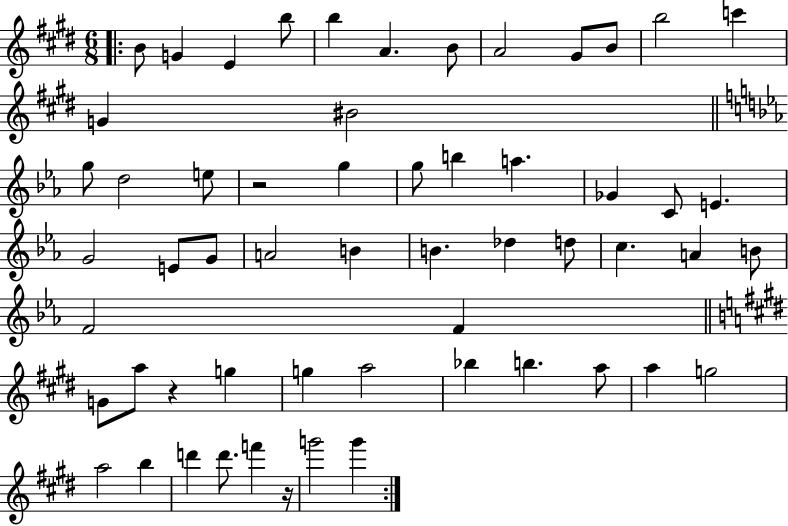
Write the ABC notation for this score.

X:1
T:
M:6/8
L:1/8
K:E
|: B =G2 E2 b | b2 A3 B | A4 G B | b4 =c'2 |
=G2 ^B4 ||
K:Cm
g d4 =e | z4 g2 | g =b2 =a3 | _G2 C =E3 |
G4 =E G | =A4 =B2 | =B3 _d2 =d | c3 =A2 =B |
F4 F2 ||
K:E
=G a z2 =g2 | =g2 a4 | _b2 =b3 a | a2 =g4 |
a4 b2 | =d'2 =d'3/2 =f'2 z/2 | =g'4 =g'2 :|